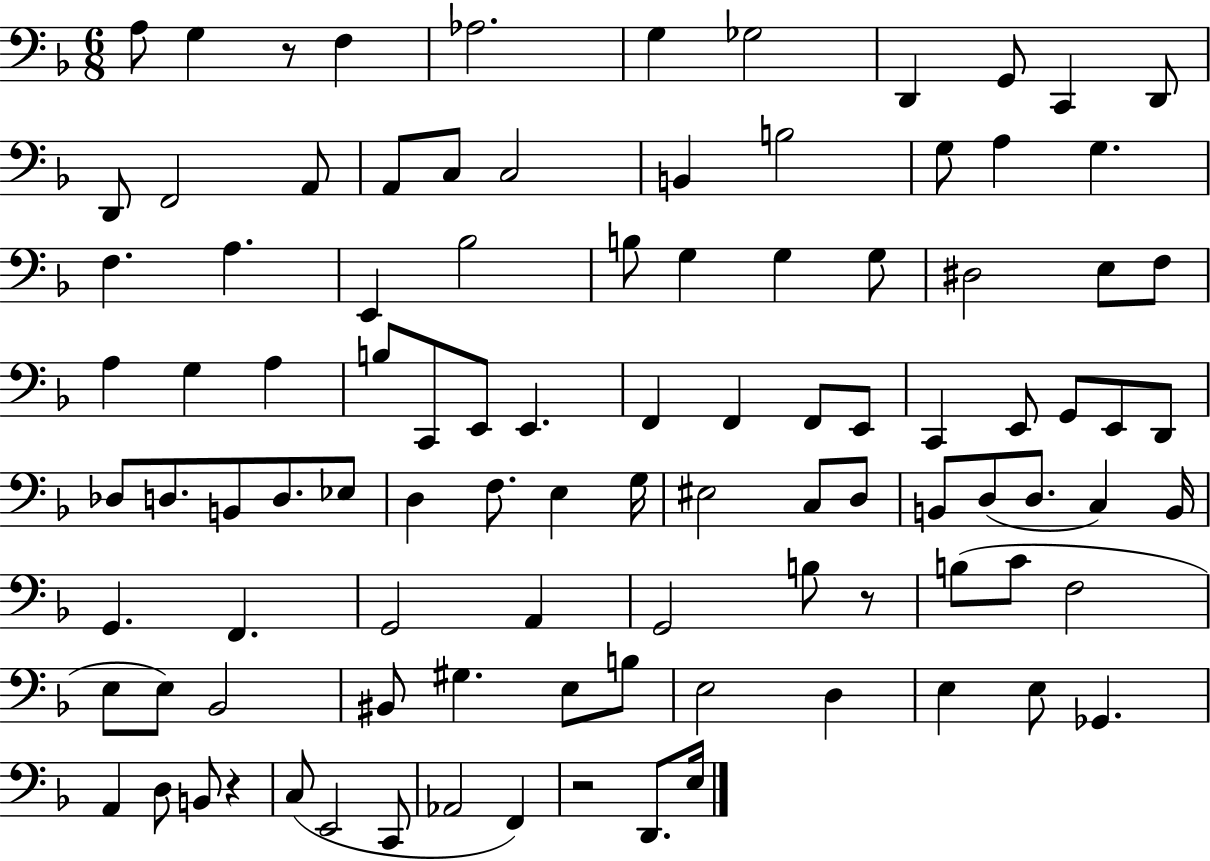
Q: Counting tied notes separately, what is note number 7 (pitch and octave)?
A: D2